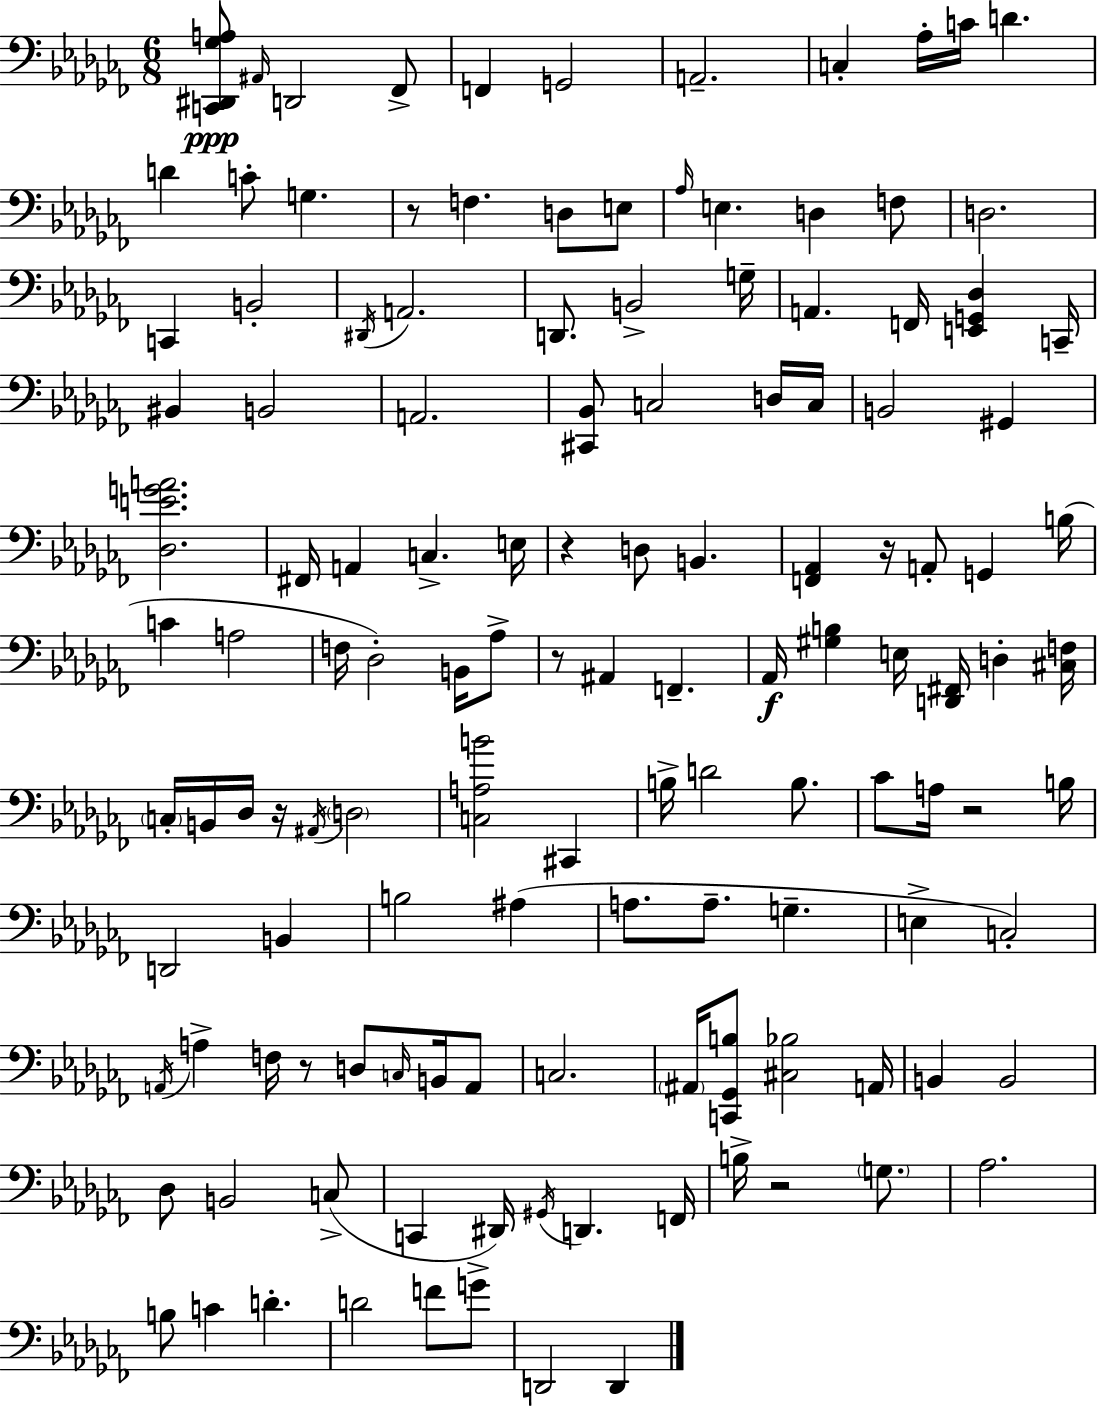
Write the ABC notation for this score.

X:1
T:
M:6/8
L:1/8
K:Abm clef=bass
!ppp![=C,,^D,,G,=A,] {^A,,/2} =D,,4 !accent!F,, | =F,,2 =G,,4 | !tenuto!=A,,6 | .=C,2 .A,/2 =C/2 =D3 |
=D2 .=C =G,3 | z =F,3 =D, =E, | {A,/2} =E,3 =D,2 =F, | =D,6 |
=C,,2 .=B,,4 | {/^D,,/2} =A,,6 | =D,,3/2 !accent!=B,,4 !tenuto!=G,/2 | =A,,3 =F,,/2 [=E,,=G,,D,]2 !tenuto!=C,,/2 |
^B,,2 =B,,4 | =A,,6 | [^C,,B,,] =C,4 =D,/2 =C,/2 | =B,,4 ^G,,2 |
[D,=E=G=A]6 | ^F,,/2 =A,,2 !accent!=C,3 =E,/2 | z2 =D, =B,,3 | [=F,,A,,]2 z/2 .=A,, =G,,2 (=B,/2 |
=C2 =A,4 | =F,/2 .D,4) =B,,/2 !accent!A, | z ^A,,2 !tenuto!=F,,3 | !f!A,,/2 [^G,=B,]2 =E,/2 [=D,,^F,,]/2 .=D,2 [^C,=F,]/2 |
.=C,/2 =B,,/2 D,/2 z/2 {/^A,,/2} =D,4 | [=C,=A,=B]4 ^C,,2 | !accent!=B,/2 =D4 =B,3/2 | C =A,/2 z4 =B,/2 |
=D,,4 =B,,2 | =B,4 (^A,2 | =A,3/2 !tenuto!=A,3/2 !tenuto!=G,3 | !accent!=E,2 .=C,4) |
{/=A,,/2} !accent!=A,2 =F,/2 z =D, {=C,/2} =B,,/2 =A,, | =C,6 | ^A,,/2 [=C,,G,,=B,] [^C,_B,]4 =A,,/2 | =B,,2 =B,,4 |
D, =B,,4 (!accent!=C, | =C,,2 ^D,,/2) {/^G,,/2} =D,,3 =F,,/2 | !accent!=B,/2 z4 =G,3/2 | A,6 |
=B, =C2 .=D3 | =D4 =F !accent!=G | =D,,4 =D,,2 |]